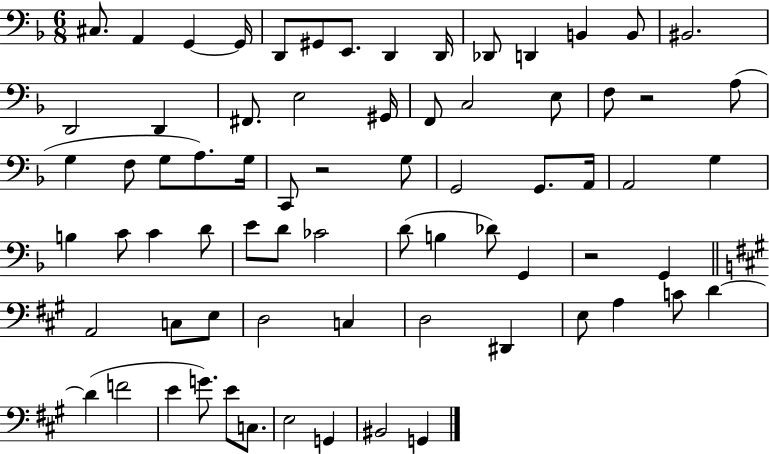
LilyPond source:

{
  \clef bass
  \numericTimeSignature
  \time 6/8
  \key f \major
  cis8. a,4 g,4~ g,16 | d,8 gis,8 e,8. d,4 d,16 | des,8 d,4 b,4 b,8 | bis,2. | \break d,2 d,4 | fis,8. e2 gis,16 | f,8 c2 e8 | f8 r2 a8( | \break g4 f8 g8 a8.) g16 | c,8 r2 g8 | g,2 g,8. a,16 | a,2 g4 | \break b4 c'8 c'4 d'8 | e'8 d'8 ces'2 | d'8( b4 des'8) g,4 | r2 g,4 | \break \bar "||" \break \key a \major a,2 c8 e8 | d2 c4 | d2 dis,4 | e8 a4 c'8 d'4~ | \break d'4( f'2 | e'4 g'8.) e'8 c8. | e2 g,4 | bis,2 g,4 | \break \bar "|."
}